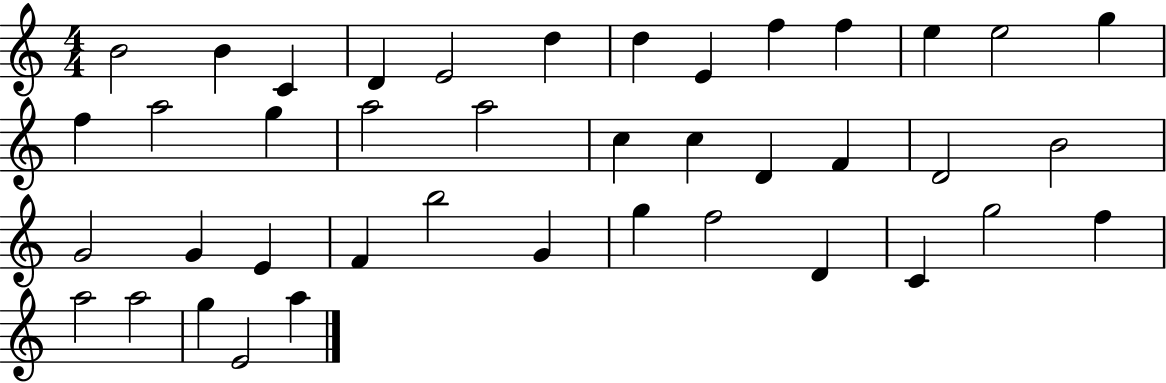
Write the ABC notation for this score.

X:1
T:
M:4/4
L:1/8
K:C
B4 B2 C2 | D2 E4 d2 | d2 E2 f2 f2 | e2 e4 g2 |
f2 a4 g2 | a4 a4 | c2 c2 D2 F2 | D4 B4 |
G4 G2 E2 | F2 b4 G2 | g2 f4 D2 | C2 g4 f2 |
a4 a4 | g2 E4 a2 |]